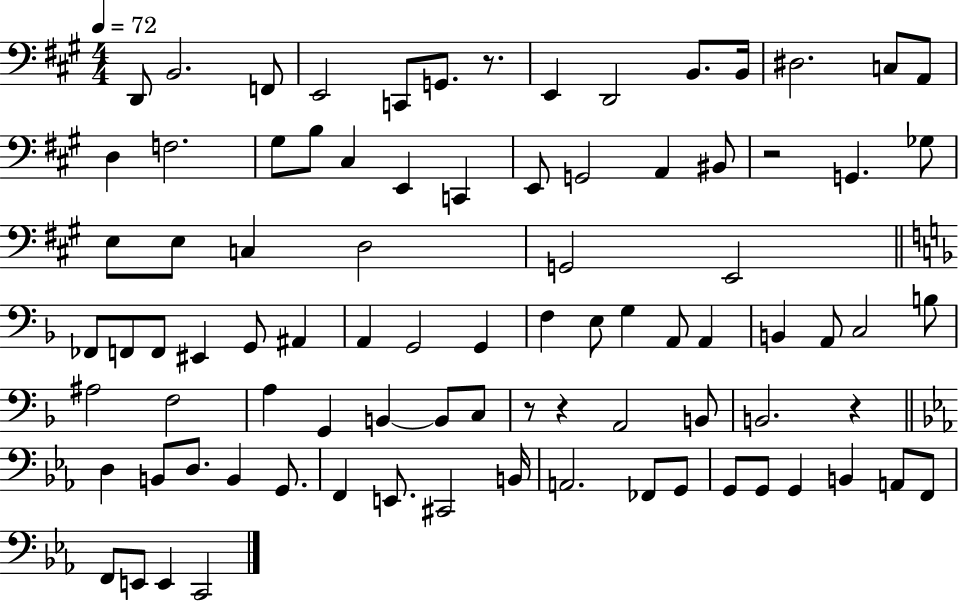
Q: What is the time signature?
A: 4/4